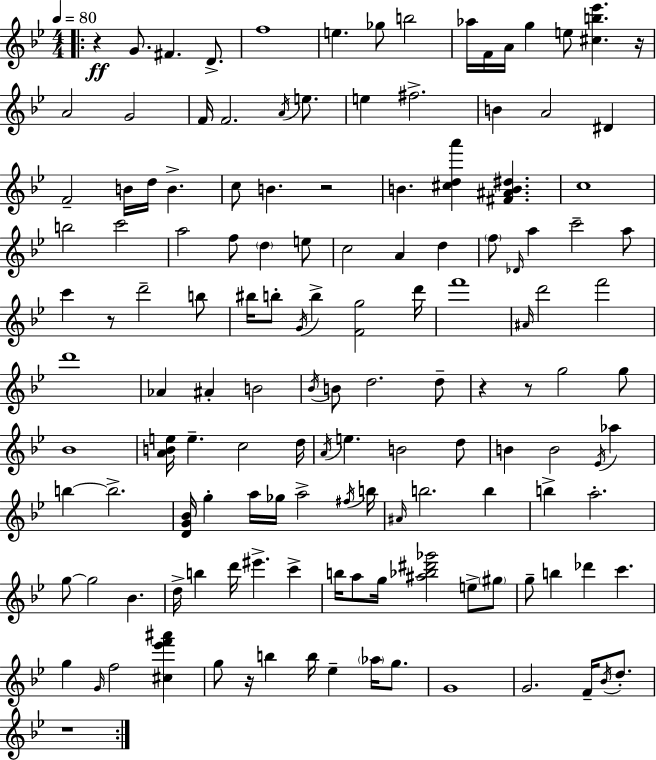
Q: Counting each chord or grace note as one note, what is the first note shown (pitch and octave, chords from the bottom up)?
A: G4